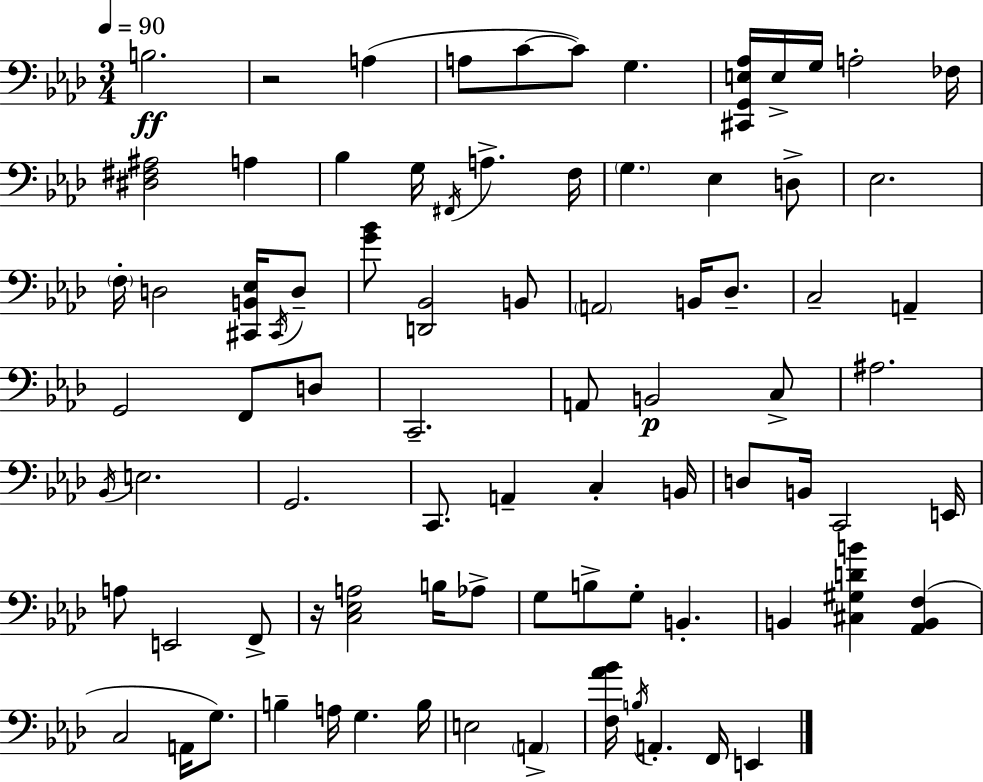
{
  \clef bass
  \numericTimeSignature
  \time 3/4
  \key aes \major
  \tempo 4 = 90
  b2.\ff | r2 a4( | a8 c'8~ c'8) g4. | <cis, g, e aes>16 e16-> g16 a2-. fes16 | \break <dis fis ais>2 a4 | bes4 g16 \acciaccatura { fis,16 } a4.-> f16 | \parenthesize g4. ees4 d8-> | ees2. | \break \parenthesize f16-. d2 <cis, b, ees>16 \acciaccatura { cis,16 } d8-- | <g' bes'>8 <d, bes,>2 b,8 | \parenthesize a,2 b,16 des8.-- | c2-- a,4-- | \break g,2 f,8 d8 | c,2.-- | a,8 b,2\p c8-> | ais2. | \break \acciaccatura { bes,16 } e2. | g,2. | c,8. a,4-- c4-. b,16 | d8 b,16 c,2 e,16 | \break a8 e,2 f,8-> | r16 <c ees a>2 b16 aes8-> | g8 b8-> g8-. b,4.-. | b,4 <cis gis d' b'>4 <aes, b, f>4( | \break c2 a,16 g8.) | b4-- a16 g4. b16 | e2 \parenthesize a,4-> | <f aes' bes'>16 \acciaccatura { b16 } a,4.-. f,16 e,4 | \break \bar "|."
}